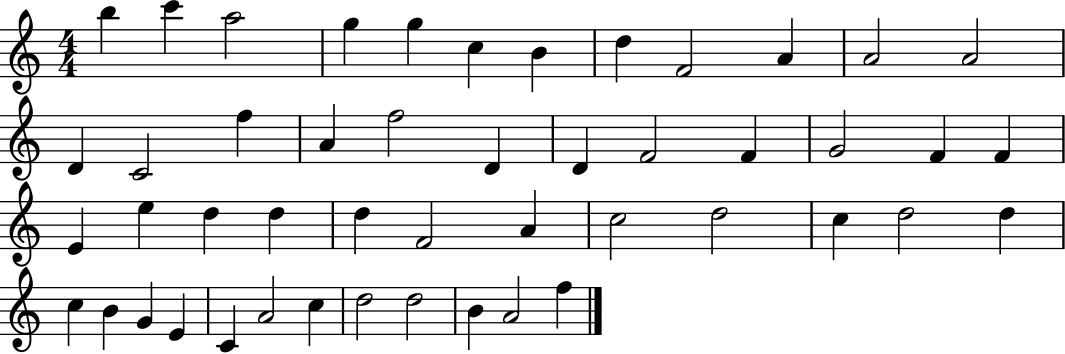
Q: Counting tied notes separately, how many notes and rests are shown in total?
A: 48